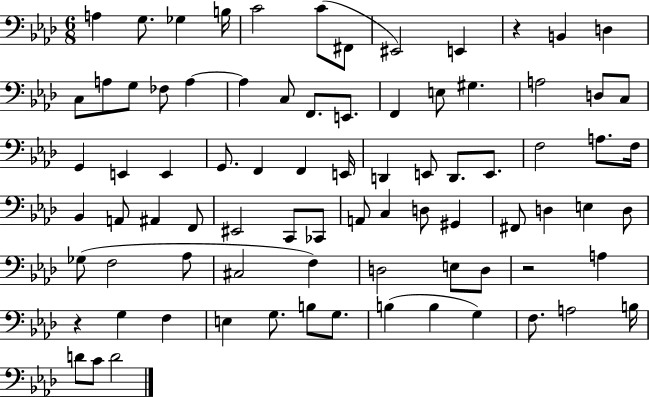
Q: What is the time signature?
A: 6/8